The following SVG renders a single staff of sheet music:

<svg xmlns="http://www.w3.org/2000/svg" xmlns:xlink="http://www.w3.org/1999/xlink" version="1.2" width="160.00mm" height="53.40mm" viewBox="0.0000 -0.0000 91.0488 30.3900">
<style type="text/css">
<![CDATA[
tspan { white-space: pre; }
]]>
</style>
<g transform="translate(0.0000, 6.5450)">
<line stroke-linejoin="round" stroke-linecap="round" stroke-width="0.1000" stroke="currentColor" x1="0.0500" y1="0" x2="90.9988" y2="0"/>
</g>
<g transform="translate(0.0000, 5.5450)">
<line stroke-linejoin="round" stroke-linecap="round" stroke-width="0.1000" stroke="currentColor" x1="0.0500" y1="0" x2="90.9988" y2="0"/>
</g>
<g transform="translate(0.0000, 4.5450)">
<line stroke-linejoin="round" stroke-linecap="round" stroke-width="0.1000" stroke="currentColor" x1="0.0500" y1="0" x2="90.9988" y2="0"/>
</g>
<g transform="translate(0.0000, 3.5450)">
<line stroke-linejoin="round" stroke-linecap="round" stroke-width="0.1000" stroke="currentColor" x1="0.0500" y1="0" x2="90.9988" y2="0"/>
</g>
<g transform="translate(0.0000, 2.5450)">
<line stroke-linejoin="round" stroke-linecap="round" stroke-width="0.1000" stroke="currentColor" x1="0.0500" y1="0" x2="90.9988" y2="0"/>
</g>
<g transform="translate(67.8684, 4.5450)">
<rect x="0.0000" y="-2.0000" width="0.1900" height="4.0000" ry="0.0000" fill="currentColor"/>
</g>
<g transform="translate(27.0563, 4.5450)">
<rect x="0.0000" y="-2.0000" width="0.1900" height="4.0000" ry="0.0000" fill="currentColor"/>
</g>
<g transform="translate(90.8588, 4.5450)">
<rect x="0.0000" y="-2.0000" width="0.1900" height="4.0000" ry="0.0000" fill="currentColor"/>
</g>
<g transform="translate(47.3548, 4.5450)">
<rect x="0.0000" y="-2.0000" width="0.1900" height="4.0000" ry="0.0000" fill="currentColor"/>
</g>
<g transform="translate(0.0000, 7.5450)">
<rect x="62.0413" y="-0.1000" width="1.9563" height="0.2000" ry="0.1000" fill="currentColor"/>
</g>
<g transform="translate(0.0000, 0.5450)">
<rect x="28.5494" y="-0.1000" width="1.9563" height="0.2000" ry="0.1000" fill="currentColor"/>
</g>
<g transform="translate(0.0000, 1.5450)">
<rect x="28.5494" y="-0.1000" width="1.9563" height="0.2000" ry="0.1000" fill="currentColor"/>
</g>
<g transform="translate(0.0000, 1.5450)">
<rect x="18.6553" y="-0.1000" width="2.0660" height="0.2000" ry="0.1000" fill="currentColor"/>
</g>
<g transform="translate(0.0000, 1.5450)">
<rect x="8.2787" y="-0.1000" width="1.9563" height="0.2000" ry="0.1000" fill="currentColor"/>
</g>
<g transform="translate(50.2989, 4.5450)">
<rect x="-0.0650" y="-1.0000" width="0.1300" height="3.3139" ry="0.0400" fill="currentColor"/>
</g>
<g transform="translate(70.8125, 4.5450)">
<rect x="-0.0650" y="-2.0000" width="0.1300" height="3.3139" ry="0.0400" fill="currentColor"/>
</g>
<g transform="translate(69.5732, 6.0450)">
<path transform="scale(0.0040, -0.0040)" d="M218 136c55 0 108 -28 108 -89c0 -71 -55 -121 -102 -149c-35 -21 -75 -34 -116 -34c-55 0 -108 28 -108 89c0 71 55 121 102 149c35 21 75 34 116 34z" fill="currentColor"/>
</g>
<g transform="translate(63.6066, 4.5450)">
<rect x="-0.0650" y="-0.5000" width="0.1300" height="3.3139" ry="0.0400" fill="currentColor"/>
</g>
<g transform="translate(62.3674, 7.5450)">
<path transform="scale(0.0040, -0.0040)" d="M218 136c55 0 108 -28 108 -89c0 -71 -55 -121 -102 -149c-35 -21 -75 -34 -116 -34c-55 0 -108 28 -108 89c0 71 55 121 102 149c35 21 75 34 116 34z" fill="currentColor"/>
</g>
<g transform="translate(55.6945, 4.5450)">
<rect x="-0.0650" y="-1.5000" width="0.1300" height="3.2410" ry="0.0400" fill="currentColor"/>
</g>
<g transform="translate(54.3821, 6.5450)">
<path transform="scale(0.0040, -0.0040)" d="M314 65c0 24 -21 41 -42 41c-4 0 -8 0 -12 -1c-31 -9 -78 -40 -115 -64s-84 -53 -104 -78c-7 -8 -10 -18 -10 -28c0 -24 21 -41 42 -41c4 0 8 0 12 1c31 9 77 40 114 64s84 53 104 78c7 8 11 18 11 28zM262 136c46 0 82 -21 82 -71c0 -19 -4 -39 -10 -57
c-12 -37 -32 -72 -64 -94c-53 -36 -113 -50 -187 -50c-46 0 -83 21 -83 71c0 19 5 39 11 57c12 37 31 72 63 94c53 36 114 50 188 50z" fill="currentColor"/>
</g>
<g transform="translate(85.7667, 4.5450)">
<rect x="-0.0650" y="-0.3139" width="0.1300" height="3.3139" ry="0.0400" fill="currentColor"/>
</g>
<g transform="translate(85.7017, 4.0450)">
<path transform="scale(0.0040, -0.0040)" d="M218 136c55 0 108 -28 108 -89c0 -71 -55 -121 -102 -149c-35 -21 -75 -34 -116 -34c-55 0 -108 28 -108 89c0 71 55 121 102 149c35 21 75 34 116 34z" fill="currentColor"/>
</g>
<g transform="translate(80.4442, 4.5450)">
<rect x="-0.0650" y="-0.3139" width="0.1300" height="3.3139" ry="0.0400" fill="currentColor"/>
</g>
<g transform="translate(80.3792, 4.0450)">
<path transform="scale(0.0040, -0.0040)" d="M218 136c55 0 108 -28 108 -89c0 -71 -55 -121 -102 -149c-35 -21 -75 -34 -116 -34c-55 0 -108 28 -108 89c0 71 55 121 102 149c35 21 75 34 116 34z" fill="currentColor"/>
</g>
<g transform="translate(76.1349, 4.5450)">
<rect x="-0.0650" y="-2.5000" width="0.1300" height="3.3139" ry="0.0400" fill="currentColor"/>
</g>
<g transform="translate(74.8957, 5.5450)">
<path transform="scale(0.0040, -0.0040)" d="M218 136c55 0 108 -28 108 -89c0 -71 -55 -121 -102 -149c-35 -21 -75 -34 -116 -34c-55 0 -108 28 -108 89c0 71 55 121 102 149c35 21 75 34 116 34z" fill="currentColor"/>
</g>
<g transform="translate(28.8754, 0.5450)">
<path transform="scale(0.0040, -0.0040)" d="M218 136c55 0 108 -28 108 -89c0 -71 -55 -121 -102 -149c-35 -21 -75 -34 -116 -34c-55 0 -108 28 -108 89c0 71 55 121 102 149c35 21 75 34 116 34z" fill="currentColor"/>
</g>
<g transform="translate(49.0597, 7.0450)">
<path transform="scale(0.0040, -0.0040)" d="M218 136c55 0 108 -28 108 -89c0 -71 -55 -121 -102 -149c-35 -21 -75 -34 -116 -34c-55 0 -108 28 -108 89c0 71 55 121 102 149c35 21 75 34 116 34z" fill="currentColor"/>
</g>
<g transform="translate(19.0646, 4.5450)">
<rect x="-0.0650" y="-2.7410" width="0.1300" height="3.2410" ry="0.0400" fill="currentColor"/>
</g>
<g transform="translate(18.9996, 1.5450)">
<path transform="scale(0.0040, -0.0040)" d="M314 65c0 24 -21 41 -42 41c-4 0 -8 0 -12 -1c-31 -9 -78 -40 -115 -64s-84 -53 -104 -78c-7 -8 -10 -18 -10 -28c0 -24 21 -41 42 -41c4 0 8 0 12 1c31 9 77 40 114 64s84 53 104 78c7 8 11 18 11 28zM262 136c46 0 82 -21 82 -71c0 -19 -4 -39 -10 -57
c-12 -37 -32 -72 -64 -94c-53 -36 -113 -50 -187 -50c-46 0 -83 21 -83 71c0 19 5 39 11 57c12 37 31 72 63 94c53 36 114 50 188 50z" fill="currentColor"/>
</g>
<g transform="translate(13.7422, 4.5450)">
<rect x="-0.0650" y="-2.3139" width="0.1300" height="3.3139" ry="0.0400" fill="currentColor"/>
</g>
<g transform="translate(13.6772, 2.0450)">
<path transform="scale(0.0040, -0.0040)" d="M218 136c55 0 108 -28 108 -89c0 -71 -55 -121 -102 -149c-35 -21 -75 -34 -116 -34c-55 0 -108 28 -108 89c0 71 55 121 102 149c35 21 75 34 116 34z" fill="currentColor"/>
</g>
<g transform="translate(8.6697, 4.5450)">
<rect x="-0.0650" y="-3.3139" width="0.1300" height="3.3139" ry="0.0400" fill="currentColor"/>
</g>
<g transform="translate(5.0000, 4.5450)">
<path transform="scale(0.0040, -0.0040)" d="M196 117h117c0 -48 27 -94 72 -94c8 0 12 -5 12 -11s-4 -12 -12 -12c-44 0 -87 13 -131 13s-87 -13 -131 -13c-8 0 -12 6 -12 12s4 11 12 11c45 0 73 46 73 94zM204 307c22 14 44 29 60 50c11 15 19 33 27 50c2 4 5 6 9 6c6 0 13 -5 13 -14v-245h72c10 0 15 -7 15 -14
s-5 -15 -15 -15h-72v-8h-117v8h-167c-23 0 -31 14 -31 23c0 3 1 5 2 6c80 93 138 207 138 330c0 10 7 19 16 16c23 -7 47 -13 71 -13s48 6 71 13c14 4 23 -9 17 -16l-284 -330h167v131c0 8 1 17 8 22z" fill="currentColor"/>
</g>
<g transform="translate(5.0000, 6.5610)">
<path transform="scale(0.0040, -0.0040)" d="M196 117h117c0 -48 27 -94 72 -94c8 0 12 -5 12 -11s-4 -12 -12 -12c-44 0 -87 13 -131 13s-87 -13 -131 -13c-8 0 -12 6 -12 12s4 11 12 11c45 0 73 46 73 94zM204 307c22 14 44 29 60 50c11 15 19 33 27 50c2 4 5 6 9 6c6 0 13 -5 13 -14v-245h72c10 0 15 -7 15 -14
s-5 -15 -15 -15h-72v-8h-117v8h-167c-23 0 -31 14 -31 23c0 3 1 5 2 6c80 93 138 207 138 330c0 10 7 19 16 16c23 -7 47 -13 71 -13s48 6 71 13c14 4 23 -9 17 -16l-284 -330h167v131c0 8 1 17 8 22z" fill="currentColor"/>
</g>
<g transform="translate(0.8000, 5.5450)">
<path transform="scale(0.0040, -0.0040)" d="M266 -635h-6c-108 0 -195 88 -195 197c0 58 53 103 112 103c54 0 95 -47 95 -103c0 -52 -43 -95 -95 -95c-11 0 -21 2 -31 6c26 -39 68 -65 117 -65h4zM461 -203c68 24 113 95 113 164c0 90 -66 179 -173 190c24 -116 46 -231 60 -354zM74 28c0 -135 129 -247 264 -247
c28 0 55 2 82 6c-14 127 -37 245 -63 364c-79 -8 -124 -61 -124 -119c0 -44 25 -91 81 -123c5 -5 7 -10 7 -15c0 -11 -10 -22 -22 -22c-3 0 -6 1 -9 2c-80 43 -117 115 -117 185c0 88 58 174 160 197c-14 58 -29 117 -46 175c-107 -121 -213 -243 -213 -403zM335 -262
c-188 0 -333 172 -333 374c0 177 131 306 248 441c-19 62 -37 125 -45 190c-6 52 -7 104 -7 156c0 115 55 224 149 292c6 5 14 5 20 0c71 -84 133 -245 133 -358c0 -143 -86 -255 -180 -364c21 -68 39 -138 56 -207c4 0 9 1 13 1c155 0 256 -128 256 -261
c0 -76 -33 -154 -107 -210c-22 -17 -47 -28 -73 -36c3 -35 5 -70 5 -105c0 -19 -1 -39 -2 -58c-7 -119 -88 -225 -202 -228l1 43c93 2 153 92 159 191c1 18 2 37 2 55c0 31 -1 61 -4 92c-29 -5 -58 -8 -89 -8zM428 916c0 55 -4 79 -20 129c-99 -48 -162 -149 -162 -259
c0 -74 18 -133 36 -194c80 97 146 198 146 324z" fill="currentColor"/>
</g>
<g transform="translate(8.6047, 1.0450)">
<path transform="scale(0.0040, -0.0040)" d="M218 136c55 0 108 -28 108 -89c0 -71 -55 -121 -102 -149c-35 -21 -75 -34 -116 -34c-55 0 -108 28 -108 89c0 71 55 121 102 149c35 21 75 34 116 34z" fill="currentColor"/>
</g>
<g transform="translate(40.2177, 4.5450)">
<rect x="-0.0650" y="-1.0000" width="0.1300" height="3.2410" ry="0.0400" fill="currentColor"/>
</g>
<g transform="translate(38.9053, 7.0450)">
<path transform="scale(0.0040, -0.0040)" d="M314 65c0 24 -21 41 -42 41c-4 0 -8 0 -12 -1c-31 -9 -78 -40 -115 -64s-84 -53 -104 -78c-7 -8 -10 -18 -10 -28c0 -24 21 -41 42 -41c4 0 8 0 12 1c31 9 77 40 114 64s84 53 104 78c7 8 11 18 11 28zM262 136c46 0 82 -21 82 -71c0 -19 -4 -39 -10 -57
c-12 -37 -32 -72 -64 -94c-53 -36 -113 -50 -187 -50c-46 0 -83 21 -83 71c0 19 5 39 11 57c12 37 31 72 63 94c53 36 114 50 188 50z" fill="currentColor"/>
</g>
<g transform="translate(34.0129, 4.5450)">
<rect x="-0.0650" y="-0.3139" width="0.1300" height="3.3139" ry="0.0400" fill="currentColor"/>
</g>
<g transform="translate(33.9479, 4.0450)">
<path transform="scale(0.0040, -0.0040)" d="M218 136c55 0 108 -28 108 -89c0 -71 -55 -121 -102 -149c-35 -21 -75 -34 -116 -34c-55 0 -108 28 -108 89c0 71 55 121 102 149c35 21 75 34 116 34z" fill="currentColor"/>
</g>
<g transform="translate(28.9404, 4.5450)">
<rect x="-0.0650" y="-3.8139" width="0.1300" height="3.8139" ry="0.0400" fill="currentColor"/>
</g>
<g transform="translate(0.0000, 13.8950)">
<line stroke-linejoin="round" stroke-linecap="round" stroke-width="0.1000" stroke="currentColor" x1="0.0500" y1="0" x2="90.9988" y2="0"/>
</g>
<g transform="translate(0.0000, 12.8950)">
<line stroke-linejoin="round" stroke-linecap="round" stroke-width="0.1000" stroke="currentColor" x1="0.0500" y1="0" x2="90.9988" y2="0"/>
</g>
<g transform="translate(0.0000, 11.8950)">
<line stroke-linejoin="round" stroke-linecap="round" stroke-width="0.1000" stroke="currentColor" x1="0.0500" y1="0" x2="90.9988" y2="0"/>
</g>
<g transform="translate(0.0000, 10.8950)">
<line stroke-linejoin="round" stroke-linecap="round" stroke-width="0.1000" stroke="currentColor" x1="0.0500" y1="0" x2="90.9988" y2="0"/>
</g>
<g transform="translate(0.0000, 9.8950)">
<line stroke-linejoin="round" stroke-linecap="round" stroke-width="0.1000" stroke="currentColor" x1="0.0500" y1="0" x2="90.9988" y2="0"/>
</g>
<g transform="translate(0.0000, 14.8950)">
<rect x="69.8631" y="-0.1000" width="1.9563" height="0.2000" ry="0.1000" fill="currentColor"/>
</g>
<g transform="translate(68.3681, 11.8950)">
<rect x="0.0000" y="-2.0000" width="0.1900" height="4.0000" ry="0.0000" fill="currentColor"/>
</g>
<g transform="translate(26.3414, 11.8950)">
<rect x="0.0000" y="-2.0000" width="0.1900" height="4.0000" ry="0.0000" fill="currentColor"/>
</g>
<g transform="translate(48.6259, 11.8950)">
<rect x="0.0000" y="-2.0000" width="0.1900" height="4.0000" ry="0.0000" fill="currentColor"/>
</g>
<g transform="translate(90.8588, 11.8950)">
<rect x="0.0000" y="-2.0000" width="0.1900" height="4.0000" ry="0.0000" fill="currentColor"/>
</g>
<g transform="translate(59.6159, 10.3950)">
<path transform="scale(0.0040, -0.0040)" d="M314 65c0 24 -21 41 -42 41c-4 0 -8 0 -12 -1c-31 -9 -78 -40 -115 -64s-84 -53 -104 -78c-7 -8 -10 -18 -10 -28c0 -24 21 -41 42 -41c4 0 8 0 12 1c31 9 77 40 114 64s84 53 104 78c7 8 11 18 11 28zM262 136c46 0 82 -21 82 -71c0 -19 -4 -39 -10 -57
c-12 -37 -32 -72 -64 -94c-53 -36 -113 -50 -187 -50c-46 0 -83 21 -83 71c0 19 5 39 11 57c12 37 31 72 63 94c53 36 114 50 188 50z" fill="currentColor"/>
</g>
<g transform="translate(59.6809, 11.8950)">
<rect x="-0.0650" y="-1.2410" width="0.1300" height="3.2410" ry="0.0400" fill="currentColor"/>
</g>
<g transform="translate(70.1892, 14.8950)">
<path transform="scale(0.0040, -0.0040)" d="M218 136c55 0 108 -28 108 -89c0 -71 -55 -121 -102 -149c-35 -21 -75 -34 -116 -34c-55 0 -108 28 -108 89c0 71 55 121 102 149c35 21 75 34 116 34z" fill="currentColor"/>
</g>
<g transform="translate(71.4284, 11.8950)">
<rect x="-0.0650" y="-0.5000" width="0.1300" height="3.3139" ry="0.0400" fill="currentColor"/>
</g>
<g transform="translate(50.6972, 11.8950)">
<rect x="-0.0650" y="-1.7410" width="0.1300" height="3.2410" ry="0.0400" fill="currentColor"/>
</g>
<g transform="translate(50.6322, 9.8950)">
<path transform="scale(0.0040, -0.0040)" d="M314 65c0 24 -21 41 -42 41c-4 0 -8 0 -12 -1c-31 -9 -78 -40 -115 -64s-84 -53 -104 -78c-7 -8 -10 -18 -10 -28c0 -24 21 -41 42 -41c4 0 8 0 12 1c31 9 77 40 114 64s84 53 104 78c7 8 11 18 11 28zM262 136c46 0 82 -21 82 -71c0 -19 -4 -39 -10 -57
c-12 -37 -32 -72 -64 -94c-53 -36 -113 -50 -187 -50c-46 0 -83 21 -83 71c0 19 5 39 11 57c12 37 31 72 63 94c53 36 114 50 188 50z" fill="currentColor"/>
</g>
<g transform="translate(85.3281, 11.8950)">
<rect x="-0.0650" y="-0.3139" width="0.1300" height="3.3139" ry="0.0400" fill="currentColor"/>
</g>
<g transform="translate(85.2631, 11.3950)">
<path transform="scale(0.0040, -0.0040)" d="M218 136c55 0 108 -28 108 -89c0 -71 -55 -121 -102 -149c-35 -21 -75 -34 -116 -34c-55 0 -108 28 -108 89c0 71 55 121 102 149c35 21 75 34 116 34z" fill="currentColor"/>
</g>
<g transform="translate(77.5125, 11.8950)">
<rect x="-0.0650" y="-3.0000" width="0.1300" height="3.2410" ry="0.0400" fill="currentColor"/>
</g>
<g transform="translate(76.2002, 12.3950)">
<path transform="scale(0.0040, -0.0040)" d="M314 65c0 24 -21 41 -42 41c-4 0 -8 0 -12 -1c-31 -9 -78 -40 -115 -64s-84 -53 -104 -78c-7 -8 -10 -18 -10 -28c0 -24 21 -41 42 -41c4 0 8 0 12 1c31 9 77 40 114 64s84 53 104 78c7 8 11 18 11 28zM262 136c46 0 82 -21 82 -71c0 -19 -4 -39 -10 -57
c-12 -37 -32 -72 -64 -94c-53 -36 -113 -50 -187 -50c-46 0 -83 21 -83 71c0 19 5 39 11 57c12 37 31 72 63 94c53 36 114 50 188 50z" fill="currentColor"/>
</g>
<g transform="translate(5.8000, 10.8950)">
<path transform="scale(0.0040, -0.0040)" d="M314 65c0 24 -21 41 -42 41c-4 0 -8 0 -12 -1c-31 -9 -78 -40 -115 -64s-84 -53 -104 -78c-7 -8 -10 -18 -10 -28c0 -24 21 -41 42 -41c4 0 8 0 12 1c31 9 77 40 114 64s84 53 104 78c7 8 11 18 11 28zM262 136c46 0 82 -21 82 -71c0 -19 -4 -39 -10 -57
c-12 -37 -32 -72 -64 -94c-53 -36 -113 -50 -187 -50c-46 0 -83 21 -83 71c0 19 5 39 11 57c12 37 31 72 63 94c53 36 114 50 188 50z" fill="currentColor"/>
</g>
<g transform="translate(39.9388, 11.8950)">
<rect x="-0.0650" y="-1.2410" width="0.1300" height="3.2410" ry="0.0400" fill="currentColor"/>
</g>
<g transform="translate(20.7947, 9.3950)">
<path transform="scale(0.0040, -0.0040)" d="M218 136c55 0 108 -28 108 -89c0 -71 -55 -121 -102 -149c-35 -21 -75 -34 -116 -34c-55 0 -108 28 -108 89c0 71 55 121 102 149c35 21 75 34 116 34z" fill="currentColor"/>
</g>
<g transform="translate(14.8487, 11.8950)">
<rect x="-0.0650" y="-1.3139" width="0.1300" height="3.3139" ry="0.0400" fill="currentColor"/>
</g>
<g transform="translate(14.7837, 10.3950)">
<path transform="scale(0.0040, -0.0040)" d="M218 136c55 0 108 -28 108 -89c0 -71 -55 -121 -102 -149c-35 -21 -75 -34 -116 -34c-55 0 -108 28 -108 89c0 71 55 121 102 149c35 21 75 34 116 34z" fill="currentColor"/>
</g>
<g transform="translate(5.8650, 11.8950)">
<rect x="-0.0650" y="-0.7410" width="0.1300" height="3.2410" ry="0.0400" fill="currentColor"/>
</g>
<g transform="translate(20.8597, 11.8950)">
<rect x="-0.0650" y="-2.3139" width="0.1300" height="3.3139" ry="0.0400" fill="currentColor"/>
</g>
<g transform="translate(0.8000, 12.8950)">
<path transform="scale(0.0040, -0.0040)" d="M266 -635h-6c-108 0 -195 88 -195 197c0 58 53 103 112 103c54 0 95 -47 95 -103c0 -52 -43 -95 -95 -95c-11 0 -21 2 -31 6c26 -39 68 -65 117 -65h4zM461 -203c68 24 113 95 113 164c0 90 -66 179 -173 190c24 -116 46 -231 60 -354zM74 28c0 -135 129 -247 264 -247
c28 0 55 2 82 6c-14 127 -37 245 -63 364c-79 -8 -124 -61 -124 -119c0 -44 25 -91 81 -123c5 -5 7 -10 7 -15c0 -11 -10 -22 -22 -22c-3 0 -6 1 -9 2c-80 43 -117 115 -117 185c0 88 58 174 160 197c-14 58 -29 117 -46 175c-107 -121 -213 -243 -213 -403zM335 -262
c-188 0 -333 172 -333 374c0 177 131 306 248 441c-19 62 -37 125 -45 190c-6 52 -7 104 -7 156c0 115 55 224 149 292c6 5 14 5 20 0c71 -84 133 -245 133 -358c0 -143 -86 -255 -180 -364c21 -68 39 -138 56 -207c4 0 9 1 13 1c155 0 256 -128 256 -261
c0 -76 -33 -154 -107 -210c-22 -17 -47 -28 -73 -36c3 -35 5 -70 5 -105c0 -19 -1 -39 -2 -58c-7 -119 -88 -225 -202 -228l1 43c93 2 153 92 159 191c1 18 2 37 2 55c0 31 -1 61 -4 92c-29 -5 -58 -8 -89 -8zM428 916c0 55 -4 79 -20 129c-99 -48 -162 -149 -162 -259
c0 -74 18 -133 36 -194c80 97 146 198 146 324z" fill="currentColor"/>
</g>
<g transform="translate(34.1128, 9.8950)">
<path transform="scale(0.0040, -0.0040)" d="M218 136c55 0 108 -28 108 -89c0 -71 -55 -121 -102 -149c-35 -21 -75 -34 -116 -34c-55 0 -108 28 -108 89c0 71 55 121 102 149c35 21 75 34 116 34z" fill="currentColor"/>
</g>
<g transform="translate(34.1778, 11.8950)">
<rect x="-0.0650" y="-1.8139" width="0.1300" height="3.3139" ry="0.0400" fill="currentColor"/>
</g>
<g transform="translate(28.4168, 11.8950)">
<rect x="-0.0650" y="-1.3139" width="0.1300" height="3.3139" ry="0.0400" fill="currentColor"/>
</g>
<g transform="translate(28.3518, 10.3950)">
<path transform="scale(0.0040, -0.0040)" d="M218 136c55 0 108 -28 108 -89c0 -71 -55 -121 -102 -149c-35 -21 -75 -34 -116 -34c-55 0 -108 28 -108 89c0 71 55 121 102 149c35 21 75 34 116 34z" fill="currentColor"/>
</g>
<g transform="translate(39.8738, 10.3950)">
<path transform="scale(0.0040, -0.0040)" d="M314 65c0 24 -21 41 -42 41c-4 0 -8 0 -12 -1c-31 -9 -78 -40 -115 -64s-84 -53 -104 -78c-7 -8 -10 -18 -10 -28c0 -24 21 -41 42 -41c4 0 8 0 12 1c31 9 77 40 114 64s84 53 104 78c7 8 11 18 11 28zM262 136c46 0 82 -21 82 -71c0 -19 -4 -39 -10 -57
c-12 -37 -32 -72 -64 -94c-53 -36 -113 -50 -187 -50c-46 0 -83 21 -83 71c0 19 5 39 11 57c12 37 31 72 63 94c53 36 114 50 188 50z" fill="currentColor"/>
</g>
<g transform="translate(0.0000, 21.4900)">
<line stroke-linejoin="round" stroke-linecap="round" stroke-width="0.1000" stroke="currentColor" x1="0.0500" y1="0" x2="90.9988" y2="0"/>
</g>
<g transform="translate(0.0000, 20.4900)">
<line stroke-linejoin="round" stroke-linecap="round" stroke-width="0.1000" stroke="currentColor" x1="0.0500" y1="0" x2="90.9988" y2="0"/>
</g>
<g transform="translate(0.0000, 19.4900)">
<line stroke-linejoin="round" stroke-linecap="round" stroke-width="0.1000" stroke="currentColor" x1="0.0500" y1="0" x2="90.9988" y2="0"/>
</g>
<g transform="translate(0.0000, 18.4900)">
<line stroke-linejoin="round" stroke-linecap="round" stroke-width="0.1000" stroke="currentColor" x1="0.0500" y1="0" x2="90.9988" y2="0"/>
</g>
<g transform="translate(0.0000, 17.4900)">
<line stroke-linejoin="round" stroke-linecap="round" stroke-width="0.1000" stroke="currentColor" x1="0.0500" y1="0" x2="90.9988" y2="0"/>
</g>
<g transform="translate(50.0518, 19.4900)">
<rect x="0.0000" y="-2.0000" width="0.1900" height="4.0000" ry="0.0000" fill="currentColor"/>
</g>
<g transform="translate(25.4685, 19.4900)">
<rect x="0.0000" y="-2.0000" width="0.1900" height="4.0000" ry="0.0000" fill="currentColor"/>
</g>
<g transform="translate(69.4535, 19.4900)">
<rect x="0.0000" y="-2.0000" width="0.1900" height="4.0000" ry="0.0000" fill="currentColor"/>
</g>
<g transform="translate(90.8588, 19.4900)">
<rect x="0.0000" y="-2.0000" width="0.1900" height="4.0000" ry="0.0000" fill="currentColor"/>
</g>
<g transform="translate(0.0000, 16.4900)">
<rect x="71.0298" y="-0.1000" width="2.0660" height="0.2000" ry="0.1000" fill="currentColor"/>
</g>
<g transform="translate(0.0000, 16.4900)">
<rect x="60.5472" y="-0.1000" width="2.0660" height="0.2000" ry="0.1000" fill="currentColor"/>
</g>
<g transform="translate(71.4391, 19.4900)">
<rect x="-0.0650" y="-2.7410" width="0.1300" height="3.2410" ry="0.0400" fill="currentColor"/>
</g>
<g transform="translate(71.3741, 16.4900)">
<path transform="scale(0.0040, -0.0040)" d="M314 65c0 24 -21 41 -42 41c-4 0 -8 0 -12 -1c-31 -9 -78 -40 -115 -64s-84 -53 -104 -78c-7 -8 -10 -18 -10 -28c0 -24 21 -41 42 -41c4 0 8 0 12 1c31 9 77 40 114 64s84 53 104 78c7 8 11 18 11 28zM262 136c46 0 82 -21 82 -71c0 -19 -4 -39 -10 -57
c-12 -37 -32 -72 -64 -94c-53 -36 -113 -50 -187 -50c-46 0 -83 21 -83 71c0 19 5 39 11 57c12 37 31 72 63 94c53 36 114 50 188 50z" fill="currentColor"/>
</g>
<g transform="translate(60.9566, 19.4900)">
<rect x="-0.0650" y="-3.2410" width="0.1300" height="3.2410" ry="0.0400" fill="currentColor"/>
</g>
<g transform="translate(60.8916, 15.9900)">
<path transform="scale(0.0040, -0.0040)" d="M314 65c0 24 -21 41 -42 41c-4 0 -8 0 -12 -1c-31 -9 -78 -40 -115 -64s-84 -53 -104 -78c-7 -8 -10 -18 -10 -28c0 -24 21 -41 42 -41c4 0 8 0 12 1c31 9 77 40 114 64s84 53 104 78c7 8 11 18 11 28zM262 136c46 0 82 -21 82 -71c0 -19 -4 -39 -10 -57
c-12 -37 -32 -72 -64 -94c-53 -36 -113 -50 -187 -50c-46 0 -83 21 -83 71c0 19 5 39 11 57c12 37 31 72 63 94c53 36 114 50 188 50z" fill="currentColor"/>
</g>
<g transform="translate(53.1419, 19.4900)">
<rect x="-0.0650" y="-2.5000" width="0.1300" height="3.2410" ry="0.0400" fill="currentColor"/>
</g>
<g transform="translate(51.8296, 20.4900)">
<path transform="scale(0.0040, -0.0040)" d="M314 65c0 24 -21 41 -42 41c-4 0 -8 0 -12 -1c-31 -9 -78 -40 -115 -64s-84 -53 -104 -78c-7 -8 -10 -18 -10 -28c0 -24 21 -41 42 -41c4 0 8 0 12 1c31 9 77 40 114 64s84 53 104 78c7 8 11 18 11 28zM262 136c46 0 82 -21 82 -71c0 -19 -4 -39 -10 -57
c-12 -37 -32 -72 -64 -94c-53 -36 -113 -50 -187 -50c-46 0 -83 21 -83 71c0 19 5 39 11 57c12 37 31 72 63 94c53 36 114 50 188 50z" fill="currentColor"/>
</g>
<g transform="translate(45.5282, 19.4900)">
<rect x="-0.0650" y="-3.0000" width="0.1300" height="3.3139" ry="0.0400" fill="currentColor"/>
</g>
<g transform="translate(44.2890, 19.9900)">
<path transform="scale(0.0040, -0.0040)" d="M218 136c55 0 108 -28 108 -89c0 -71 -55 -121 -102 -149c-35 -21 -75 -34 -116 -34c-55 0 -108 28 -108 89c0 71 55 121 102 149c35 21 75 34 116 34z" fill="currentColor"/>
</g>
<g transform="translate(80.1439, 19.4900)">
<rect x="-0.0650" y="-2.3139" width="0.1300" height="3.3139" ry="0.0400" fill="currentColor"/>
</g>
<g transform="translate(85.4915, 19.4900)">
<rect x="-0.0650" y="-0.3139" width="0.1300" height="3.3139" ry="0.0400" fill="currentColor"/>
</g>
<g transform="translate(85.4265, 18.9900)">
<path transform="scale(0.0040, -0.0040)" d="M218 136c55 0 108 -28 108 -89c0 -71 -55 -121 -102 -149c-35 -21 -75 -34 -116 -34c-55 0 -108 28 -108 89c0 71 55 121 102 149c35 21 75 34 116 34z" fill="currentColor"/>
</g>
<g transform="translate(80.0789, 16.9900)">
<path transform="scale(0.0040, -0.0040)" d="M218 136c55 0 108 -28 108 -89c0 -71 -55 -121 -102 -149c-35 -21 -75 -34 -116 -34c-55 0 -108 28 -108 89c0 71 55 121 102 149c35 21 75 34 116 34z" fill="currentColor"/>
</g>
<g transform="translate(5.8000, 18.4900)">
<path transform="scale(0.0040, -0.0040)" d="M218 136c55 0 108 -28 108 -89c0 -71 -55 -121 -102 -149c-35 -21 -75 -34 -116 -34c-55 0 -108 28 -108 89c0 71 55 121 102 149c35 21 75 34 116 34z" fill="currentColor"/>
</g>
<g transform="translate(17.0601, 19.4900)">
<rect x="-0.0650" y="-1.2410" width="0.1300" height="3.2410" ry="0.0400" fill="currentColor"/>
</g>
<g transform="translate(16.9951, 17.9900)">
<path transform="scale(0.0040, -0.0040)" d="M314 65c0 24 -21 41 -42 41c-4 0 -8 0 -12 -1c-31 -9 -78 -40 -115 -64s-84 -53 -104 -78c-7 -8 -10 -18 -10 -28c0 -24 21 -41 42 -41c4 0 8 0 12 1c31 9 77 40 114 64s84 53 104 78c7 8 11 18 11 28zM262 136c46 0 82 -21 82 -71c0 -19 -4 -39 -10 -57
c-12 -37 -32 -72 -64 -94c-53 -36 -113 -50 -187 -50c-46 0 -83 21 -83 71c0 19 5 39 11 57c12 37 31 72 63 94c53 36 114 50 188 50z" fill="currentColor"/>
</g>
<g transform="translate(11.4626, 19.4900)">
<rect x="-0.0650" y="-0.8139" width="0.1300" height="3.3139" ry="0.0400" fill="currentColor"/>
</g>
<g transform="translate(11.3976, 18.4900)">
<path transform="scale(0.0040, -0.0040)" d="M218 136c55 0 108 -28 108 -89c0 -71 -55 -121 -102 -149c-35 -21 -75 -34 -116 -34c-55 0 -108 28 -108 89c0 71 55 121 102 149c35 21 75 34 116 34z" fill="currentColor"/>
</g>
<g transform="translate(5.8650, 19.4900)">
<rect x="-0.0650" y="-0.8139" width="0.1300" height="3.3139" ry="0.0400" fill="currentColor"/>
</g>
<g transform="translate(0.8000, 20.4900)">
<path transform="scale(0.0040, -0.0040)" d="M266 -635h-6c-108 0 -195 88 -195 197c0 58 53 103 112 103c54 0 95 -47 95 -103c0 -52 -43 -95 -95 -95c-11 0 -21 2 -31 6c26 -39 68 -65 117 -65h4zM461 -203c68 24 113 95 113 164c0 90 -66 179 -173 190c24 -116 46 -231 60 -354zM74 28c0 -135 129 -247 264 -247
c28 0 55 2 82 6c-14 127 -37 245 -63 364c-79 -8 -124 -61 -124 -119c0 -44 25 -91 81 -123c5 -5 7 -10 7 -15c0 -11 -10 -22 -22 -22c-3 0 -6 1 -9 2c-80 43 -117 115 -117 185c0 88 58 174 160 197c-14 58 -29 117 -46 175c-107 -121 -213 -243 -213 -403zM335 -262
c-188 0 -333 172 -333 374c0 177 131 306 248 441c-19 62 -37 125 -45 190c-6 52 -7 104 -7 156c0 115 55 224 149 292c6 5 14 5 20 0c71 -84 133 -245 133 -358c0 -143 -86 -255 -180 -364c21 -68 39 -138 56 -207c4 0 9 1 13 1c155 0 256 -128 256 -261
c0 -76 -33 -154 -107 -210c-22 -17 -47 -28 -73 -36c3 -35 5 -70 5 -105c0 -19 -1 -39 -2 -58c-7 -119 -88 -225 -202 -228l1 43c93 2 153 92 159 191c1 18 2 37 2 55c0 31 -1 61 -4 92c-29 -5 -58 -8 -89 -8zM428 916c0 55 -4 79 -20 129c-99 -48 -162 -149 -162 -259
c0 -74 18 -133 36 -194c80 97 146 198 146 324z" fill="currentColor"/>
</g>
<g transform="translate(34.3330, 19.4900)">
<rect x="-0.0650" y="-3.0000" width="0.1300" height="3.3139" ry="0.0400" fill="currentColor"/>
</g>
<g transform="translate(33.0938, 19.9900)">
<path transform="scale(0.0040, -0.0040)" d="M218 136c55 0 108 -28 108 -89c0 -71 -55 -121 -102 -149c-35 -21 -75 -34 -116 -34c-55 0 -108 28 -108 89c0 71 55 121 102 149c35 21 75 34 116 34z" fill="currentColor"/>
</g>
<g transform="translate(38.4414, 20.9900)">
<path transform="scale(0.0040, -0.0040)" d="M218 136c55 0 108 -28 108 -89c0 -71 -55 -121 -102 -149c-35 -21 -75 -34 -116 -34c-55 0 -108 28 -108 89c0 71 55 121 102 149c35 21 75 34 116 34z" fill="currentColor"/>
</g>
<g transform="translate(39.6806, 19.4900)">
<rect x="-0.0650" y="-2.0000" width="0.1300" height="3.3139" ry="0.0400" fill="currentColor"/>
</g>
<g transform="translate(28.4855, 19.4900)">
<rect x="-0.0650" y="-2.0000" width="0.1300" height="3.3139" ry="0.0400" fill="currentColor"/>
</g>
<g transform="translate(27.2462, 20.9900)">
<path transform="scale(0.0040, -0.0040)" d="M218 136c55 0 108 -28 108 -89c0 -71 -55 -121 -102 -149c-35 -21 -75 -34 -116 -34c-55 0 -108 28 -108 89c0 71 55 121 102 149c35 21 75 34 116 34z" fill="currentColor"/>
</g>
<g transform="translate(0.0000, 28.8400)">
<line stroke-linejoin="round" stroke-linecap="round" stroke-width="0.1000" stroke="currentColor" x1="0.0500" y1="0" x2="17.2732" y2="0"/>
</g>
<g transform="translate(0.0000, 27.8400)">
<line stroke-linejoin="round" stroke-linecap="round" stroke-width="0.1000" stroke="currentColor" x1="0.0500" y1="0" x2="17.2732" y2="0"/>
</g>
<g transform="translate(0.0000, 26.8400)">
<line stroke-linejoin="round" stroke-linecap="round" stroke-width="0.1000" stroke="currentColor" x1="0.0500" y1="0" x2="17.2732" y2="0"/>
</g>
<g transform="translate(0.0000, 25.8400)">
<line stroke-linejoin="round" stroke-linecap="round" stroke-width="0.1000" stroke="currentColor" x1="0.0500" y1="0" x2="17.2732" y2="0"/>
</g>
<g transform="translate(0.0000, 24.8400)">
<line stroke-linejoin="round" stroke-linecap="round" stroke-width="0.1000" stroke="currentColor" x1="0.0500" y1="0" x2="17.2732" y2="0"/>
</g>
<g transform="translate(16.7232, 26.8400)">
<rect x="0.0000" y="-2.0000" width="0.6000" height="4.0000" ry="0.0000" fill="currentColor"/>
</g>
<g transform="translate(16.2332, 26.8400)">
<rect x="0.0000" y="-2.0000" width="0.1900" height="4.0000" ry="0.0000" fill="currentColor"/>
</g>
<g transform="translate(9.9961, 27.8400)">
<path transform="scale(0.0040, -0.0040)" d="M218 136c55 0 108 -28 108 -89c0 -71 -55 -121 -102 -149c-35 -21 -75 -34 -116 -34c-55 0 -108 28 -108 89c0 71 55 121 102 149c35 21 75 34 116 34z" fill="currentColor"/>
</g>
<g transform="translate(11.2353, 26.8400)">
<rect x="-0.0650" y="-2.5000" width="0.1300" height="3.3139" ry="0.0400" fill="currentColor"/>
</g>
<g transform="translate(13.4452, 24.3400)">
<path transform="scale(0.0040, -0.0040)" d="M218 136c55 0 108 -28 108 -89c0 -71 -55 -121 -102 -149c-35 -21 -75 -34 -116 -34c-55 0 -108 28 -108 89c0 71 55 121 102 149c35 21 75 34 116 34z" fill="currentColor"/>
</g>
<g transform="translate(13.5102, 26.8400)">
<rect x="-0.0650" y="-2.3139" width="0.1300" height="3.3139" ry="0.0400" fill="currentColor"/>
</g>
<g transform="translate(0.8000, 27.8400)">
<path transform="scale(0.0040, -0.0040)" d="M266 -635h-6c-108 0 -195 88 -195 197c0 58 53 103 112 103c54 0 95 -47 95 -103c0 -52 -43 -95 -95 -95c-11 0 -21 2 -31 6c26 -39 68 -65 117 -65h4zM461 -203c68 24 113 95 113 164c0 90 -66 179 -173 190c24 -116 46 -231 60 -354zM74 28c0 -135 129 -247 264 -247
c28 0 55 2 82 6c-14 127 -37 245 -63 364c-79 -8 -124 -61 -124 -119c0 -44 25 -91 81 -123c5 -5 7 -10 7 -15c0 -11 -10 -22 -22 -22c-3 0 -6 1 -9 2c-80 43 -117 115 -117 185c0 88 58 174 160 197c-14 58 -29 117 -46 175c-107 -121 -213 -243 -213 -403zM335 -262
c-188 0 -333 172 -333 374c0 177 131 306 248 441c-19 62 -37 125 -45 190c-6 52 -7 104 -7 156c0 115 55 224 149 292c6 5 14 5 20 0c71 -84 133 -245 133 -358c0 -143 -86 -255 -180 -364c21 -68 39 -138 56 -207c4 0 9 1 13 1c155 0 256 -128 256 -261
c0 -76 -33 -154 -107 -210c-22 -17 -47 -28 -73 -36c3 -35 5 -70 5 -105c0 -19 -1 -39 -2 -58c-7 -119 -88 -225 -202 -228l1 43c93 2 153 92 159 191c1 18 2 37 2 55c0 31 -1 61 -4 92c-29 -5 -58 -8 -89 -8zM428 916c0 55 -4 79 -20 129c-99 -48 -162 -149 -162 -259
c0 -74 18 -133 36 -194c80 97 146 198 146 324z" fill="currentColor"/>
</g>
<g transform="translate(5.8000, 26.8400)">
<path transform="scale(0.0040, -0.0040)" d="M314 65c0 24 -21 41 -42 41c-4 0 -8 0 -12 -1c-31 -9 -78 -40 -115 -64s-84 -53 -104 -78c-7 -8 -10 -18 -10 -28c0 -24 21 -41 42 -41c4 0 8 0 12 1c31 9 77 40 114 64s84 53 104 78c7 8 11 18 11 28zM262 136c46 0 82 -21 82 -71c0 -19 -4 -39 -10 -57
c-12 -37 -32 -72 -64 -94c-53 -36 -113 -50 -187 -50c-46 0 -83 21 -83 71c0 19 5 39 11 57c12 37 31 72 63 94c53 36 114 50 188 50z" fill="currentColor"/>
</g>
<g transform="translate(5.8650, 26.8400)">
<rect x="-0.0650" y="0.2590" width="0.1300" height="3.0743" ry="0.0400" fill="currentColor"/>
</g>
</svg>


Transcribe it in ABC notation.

X:1
T:
M:4/4
L:1/8
K:C
b2 g2 a4 | c'2 c2 D4 | D2 E4 C2 | F2 G2 c2 c2 |
d4 e2 g2 | e2 f2 e4 | f4 e4 | C2 A4 c2 |
d2 d2 e4 | F2 A2 F2 A2 | G4 b4 | a4 g2 c2 |
B4 G2 g2 |]